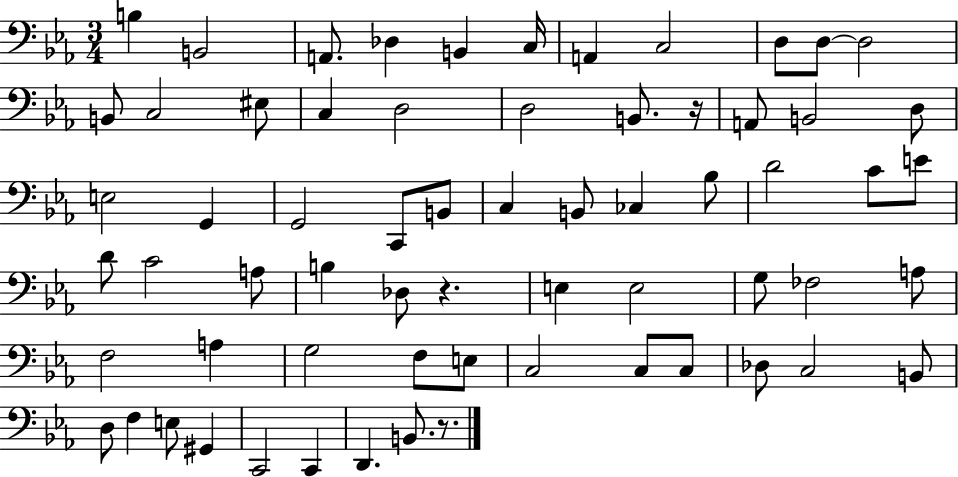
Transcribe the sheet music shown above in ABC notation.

X:1
T:
M:3/4
L:1/8
K:Eb clef=bass
=B,2 =B,,4 | =A,,3/2 _D,2 =B,,2 C,/2 | =A,,2 C,4 | D, D,- D,4 |
=B,, C,4 ^E, | C,2 D,4 | D,4 =B,,3/2 z/2 | =A,, =B,,4 D, |
=E,4 G,,2 | G,,4 C,, =B,, | C,2 =B,, _C,2 _B, | D4 C =E |
D C4 =A, | =B,2 _D, z3 | =E,2 =E,4 | G, _F,4 =A, |
F,4 =A,2 | G,4 F, =E, | C,4 C, C, | _D, C,4 =B,, |
D, F,2 =E, ^G,,2 | C,,4 C,,2 | D,,3 =B,,3/2 z3/2 |]